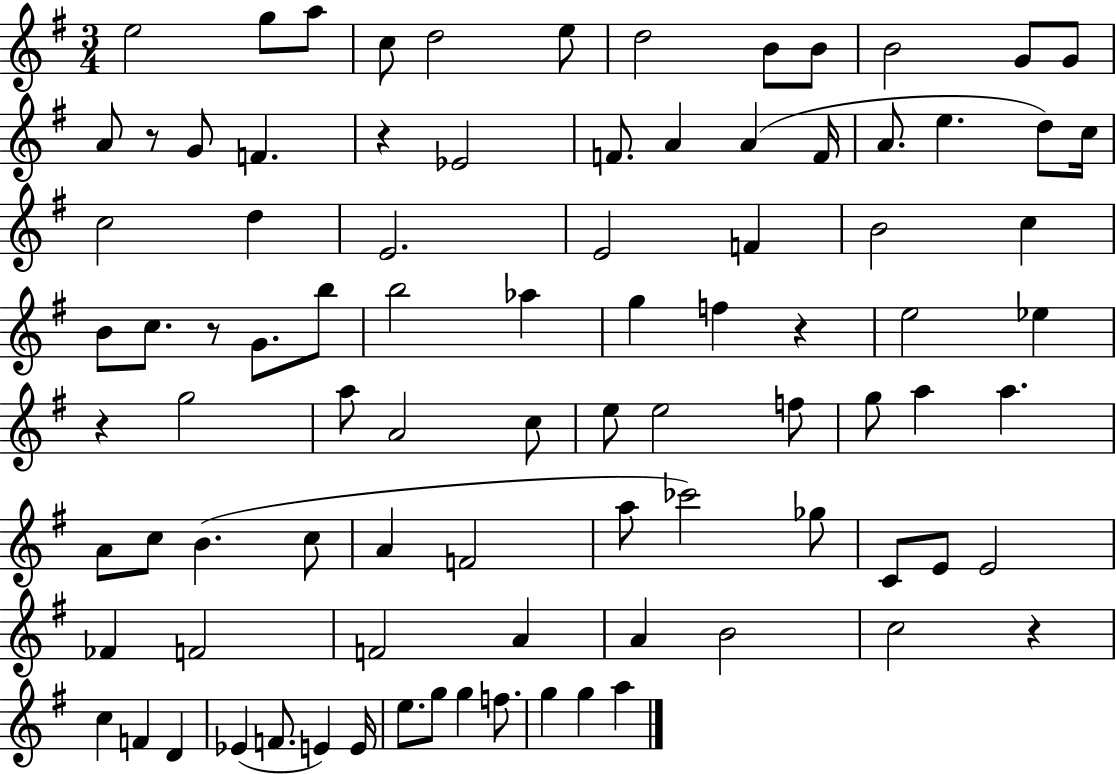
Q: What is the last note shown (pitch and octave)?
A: A5